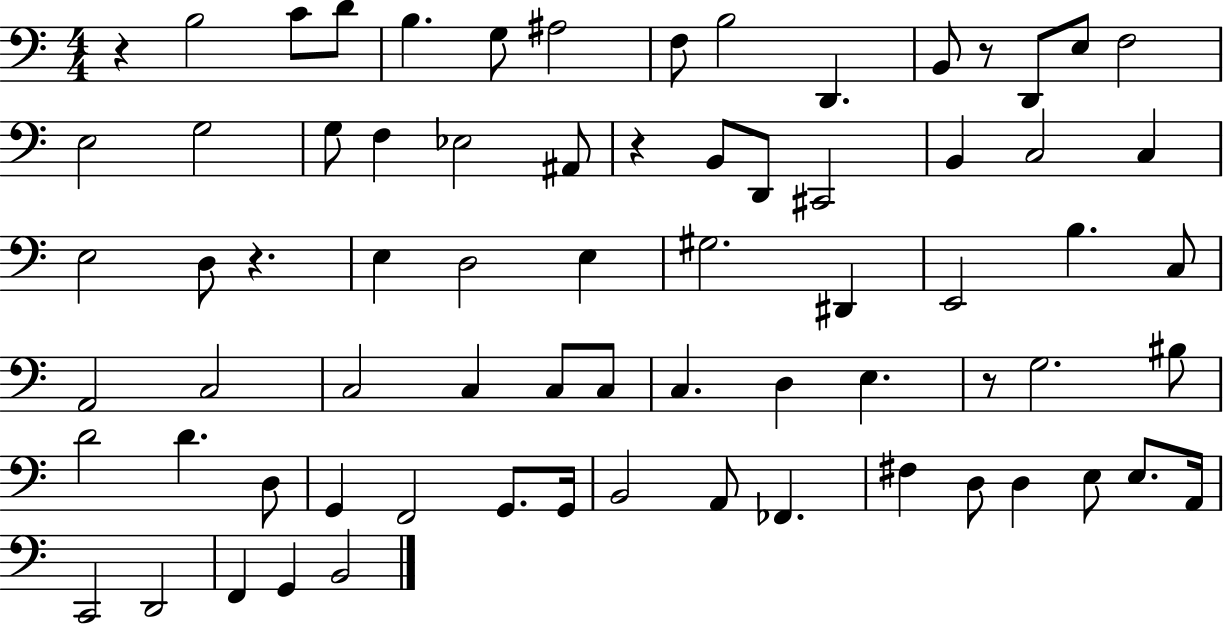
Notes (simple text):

R/q B3/h C4/e D4/e B3/q. G3/e A#3/h F3/e B3/h D2/q. B2/e R/e D2/e E3/e F3/h E3/h G3/h G3/e F3/q Eb3/h A#2/e R/q B2/e D2/e C#2/h B2/q C3/h C3/q E3/h D3/e R/q. E3/q D3/h E3/q G#3/h. D#2/q E2/h B3/q. C3/e A2/h C3/h C3/h C3/q C3/e C3/e C3/q. D3/q E3/q. R/e G3/h. B#3/e D4/h D4/q. D3/e G2/q F2/h G2/e. G2/s B2/h A2/e Fb2/q. F#3/q D3/e D3/q E3/e E3/e. A2/s C2/h D2/h F2/q G2/q B2/h